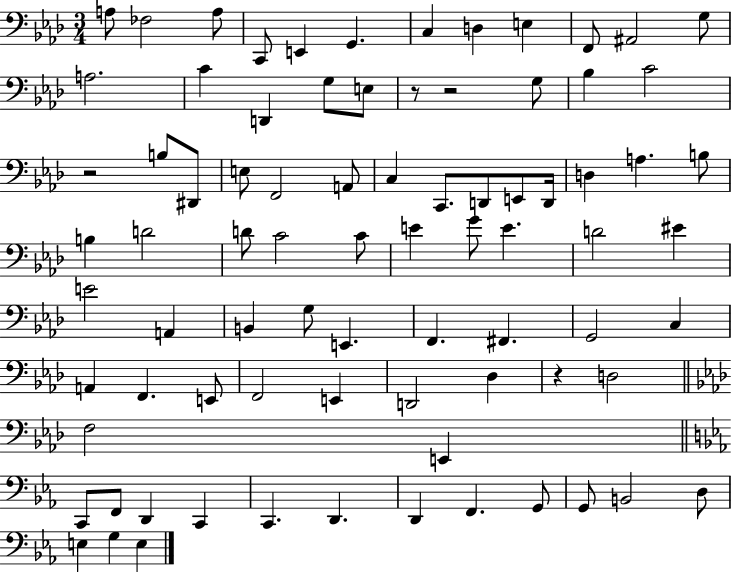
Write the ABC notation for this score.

X:1
T:
M:3/4
L:1/8
K:Ab clef=bass
=A, _F,4 =A, | C,, =E,,2 G,,3 | C,2 =D,2 =E,2 | F,, ^A,,4 G, |
=A,6 | C2 =D,,2 G, =E, | z z4 G, | B,2 C4 |
z4 =B, ^D,, | =E, F,,4 =A,, | C,2 C,,3/2 =D,, =E,, =D,,/2 | =D,2 =A,3 =B, |
=B,2 =D4 | =D C4 C | =E2 G =E3 | =D4 ^E2 |
=E4 =A,,2 | =B,,2 G, =E,,3 | F,,3 ^F,,3 | G,,4 C,2 |
=A,,2 F,,3 =E,, | F,,4 =E,,2 | =D,,4 _D,2 | z2 =D,4 ||
K:Ab clef=bass
F,4 =E,,2 ||
K:Cm clef=bass
C,, F,, D,,2 C,,2 | C,,3 D,,3 | D,,2 F,,3 G,, | G,, =B,,4 D, |
=E,2 G,2 =E,2 |]